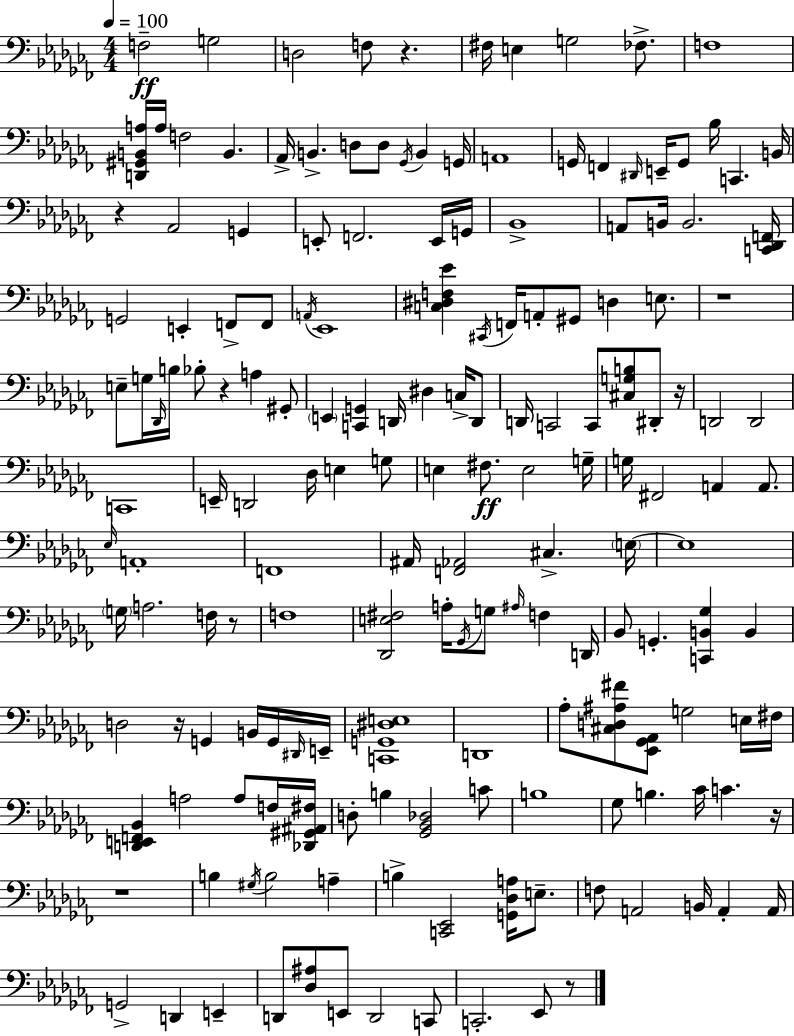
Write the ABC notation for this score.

X:1
T:
M:4/4
L:1/8
Q:1/4=100
K:Abm clef=bass
!ff!!tenuto!=F,4 =G,4 | =D,4 =F, z3 | ^F,/2 =E,2 =G,4 !accent!_F,3/2 | =F,8 |
[=D,,^G,,=B,,=A,]/2 =A,/2 =F,4 =B,,3 | !accent!A,,/2 !accent!=B,,3 =D, =D, {/G,,/2} =B,,2 =G,,/2 | =A,,8 | =G,,/2 =F,,2 {^D,,/2} !tenuto!=E,,/2 =G,, B,/2 =C,,3 =B,,/2 |
z2 A,,4 =G,,2 | .=E,, =F,,6 =E,,/2 =G,,/2 | !accent!B,,8 | =A,, =B,,/2 =B,,6 [=C,,D,,=F,,]/2 |
=G,,4 .=E,,2 !accent!=F,, =F,, | {/=A,,/2} E,,8 | [=C,^D,=F,E]2 {/^C,,/2} =F,,/2 .=A,, ^G,, =D,2 =E,3/2 | z8 |
!tenuto!=E, =G,/2 {D,,/2} =B,/2 ._B, z2 =A,2 .^G,, | =E,,2 [=C,,=G,,]2 =D,,/2 ^D,2 !accent!=C,/2 =D,, | =D,,/2 =C,,4 =C,, [^C,=G,=B,] .^D,, z/2 | =D,,4 =D,,4 |
=C,,8 | !tenuto!=E,,/2 =D,,4 _D,/2 =E,2 =G, | =E,2 !ff!^F,3/2 =E,4 !tenuto!=G,/2 | =G,/2 ^F,,4 =A,,2 =A,,3/2 |
{E,/2} .=A,,8 | =F,,8 | ^A,,/2 [=F,,_A,,]4 !accent!^C,3 =E,/2- | =E,8 |
=G,/2 =A,6 =F,/2 z | =F,8 | [D,,=E,^F,]4 .=A,/2 {/G,,/2} =G, {^A,/2} =F,2 =D,,/2 | B,, .=G,,3 [=C,,=B,,_G,]2 =B,,2 |
=D,4 z/2 =G,,2 =B,,/2 =G,,/2 {^D,,/2} !tenuto!=E,,/2 | [=C,,=G,,^D,=E,]8 | =D,,8 | .A, [^C,=D,^A,^F] [E,,G,,_A,,] =G,4 =E,/2 ^F,/2 |
[=D,,=E,,=F,,B,,]2 =A,4 =A, =F,/2 [_D,,^G,,^A,,^F,]/2 | .=D, =B,2 [G,,_B,,_D,]4 =C | =B,8 | G, =B,3 C/2 =C3 z/2 |
z8 | =B,2 {/^G,/2} =B,4 !tenuto!=A,2 | !accent!=B,2 [=C,,E,,]4 [=G,,D,=A,]/2 !tenuto!=E,3/2 | =F, =A,,4 =B,,/2 .=A,,2 =A,,/2 |
!accent!=G,,4 =D,,2 !tenuto!=E,,2 | =D,, [_D,^A,] =E,, =D,,4 =C,, | .=C,,6 E,, z |]